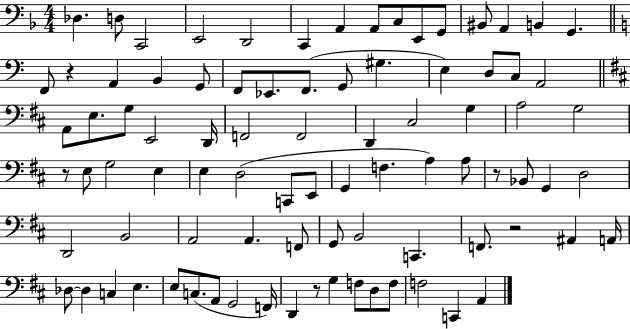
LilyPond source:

{
  \clef bass
  \numericTimeSignature
  \time 4/4
  \key f \major
  des4. d8 c,2 | e,2 d,2 | c,4 a,4 a,8 c8 e,8 g,8 | bis,8 a,4 b,4 g,4. | \break \bar "||" \break \key c \major f,8 r4 a,4 b,4 g,8 | f,8 ees,8. f,8.( g,8 gis4. | e4) d8 c8 a,2 | \bar "||" \break \key b \minor a,8 e8. g8 e,2 d,16 | f,2 f,2 | d,4 cis2 g4 | a2 g2 | \break r8 e8 g2 e4 | e4 d2( c,8 e,8 | g,4 f4. a4) a8 | r8 bes,8 g,4 d2 | \break d,2 b,2 | a,2 a,4. f,8 | g,8 b,2 c,4. | f,8. r2 ais,4 a,16 | \break des8~ des4 c4 e4. | e8 c8.( a,8 g,2 f,16) | d,4 r8 g4 f8 d8 f8 | f2 c,4 a,4 | \break \bar "|."
}